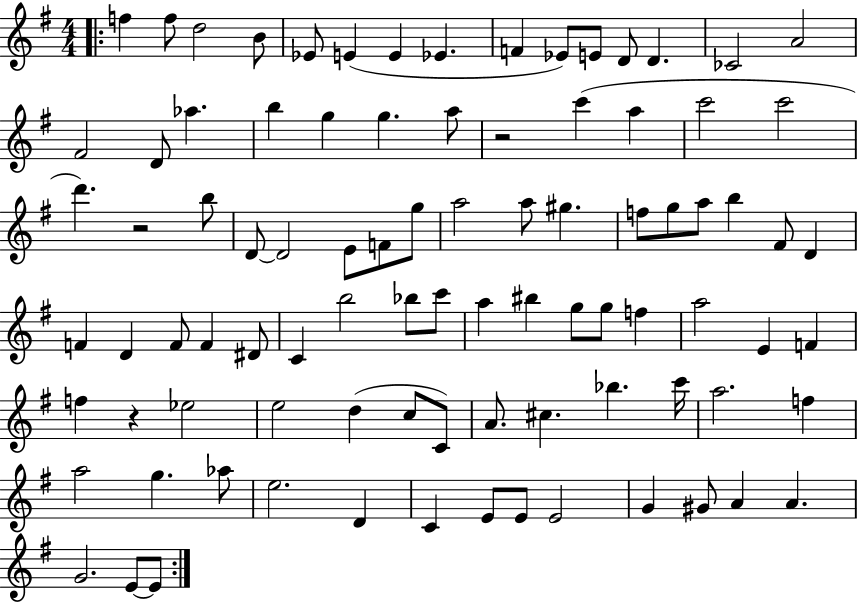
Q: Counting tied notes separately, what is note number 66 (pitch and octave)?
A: A4